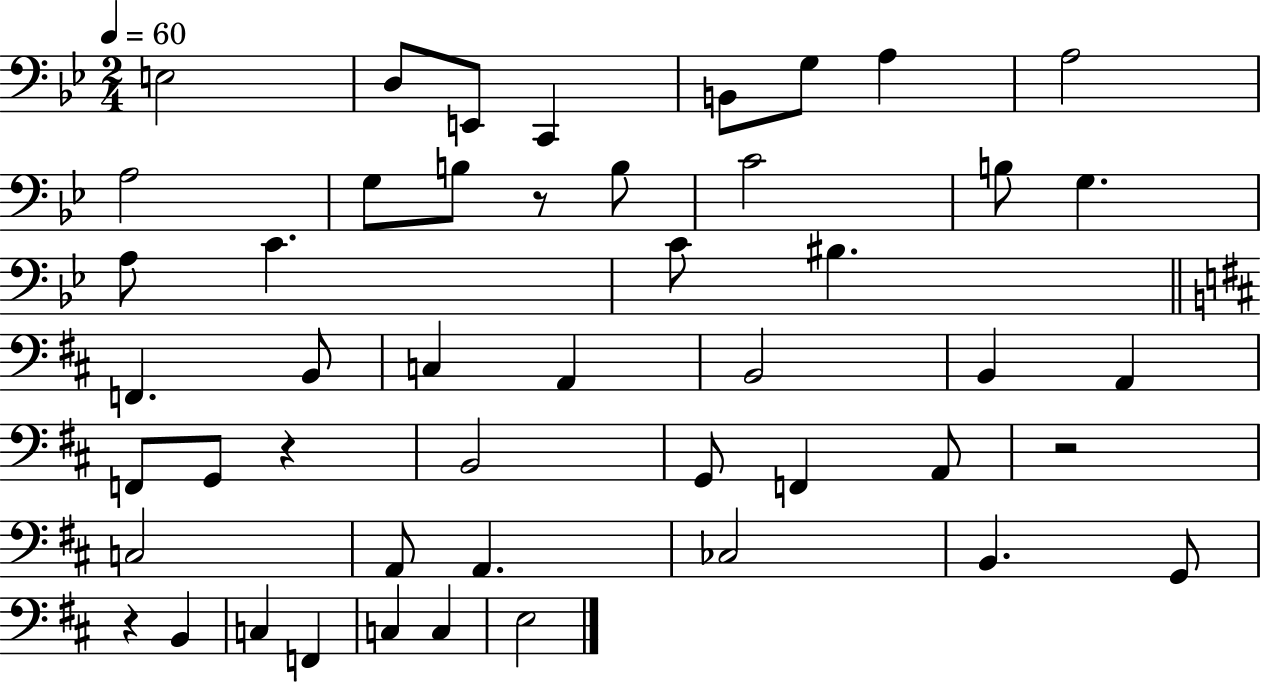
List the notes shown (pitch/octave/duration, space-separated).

E3/h D3/e E2/e C2/q B2/e G3/e A3/q A3/h A3/h G3/e B3/e R/e B3/e C4/h B3/e G3/q. A3/e C4/q. C4/e B#3/q. F2/q. B2/e C3/q A2/q B2/h B2/q A2/q F2/e G2/e R/q B2/h G2/e F2/q A2/e R/h C3/h A2/e A2/q. Cb3/h B2/q. G2/e R/q B2/q C3/q F2/q C3/q C3/q E3/h